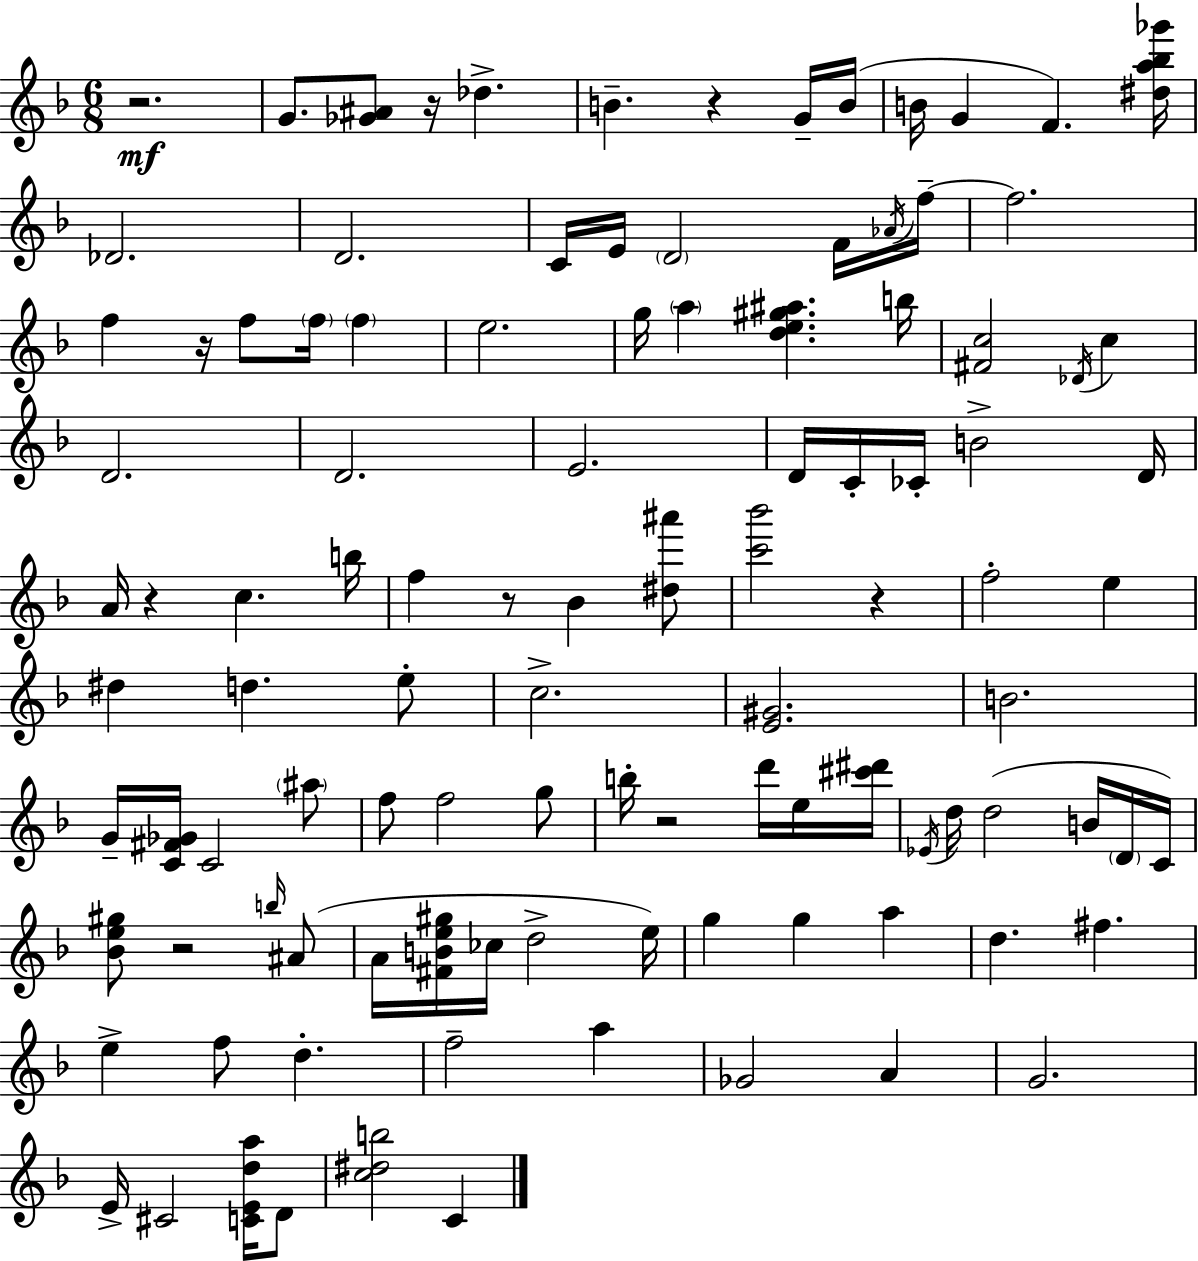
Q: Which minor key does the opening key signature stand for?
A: D minor